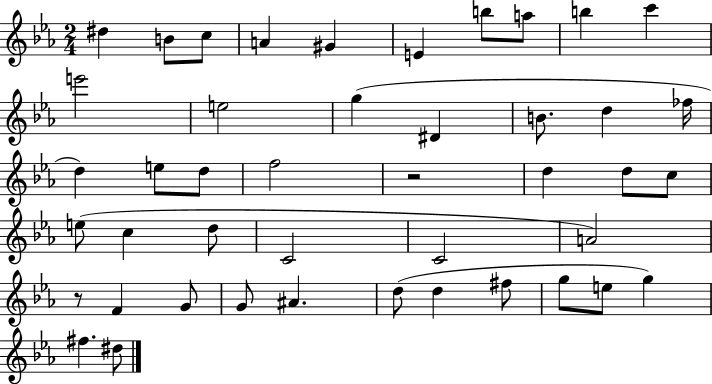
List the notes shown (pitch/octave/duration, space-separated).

D#5/q B4/e C5/e A4/q G#4/q E4/q B5/e A5/e B5/q C6/q E6/h E5/h G5/q D#4/q B4/e. D5/q Fb5/s D5/q E5/e D5/e F5/h R/h D5/q D5/e C5/e E5/e C5/q D5/e C4/h C4/h A4/h R/e F4/q G4/e G4/e A#4/q. D5/e D5/q F#5/e G5/e E5/e G5/q F#5/q. D#5/e